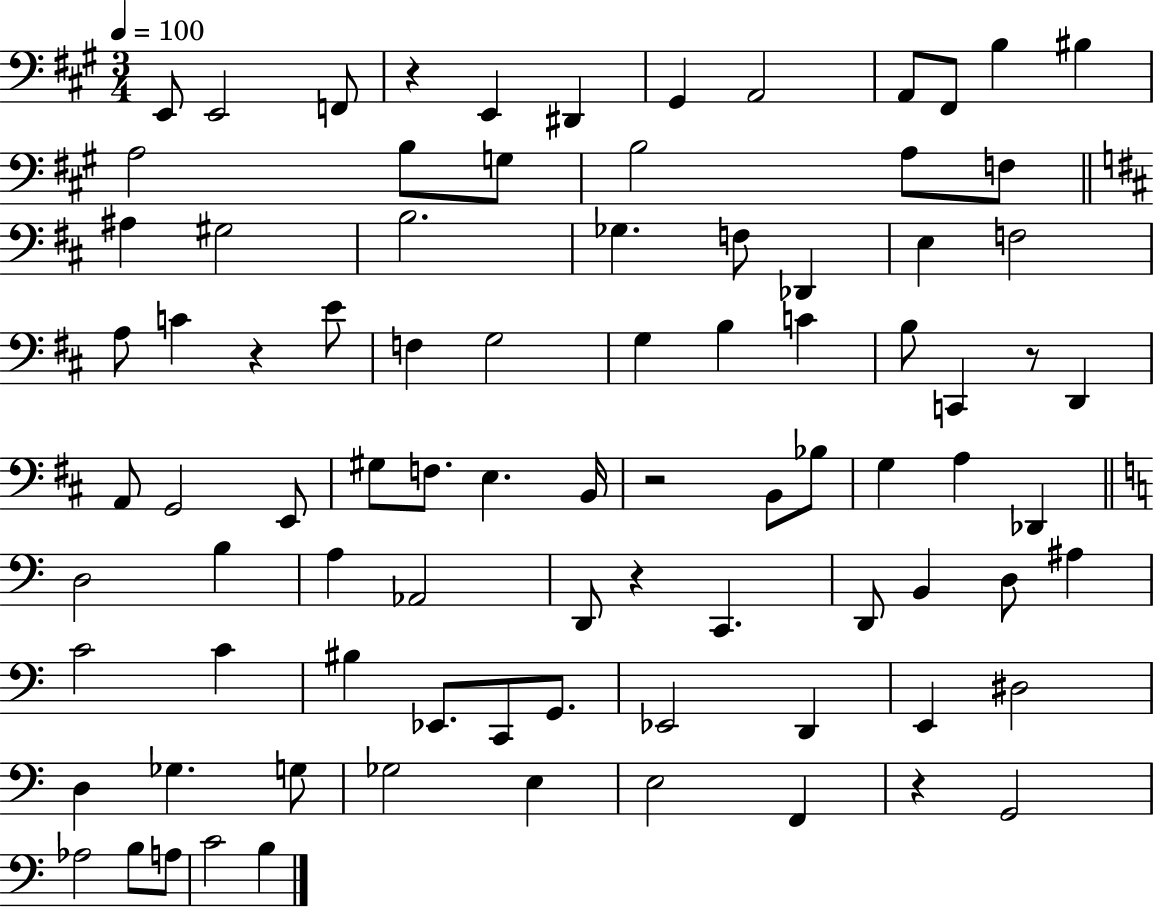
{
  \clef bass
  \numericTimeSignature
  \time 3/4
  \key a \major
  \tempo 4 = 100
  e,8 e,2 f,8 | r4 e,4 dis,4 | gis,4 a,2 | a,8 fis,8 b4 bis4 | \break a2 b8 g8 | b2 a8 f8 | \bar "||" \break \key d \major ais4 gis2 | b2. | ges4. f8 des,4 | e4 f2 | \break a8 c'4 r4 e'8 | f4 g2 | g4 b4 c'4 | b8 c,4 r8 d,4 | \break a,8 g,2 e,8 | gis8 f8. e4. b,16 | r2 b,8 bes8 | g4 a4 des,4 | \break \bar "||" \break \key a \minor d2 b4 | a4 aes,2 | d,8 r4 c,4. | d,8 b,4 d8 ais4 | \break c'2 c'4 | bis4 ees,8. c,8 g,8. | ees,2 d,4 | e,4 dis2 | \break d4 ges4. g8 | ges2 e4 | e2 f,4 | r4 g,2 | \break aes2 b8 a8 | c'2 b4 | \bar "|."
}